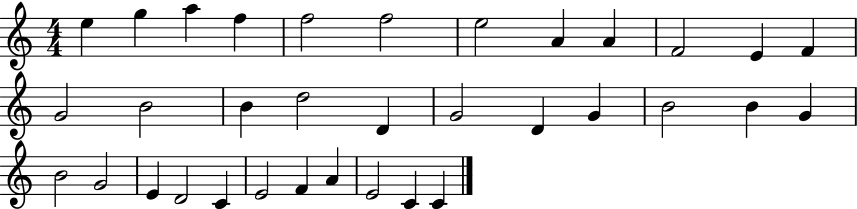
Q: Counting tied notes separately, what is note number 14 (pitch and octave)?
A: B4